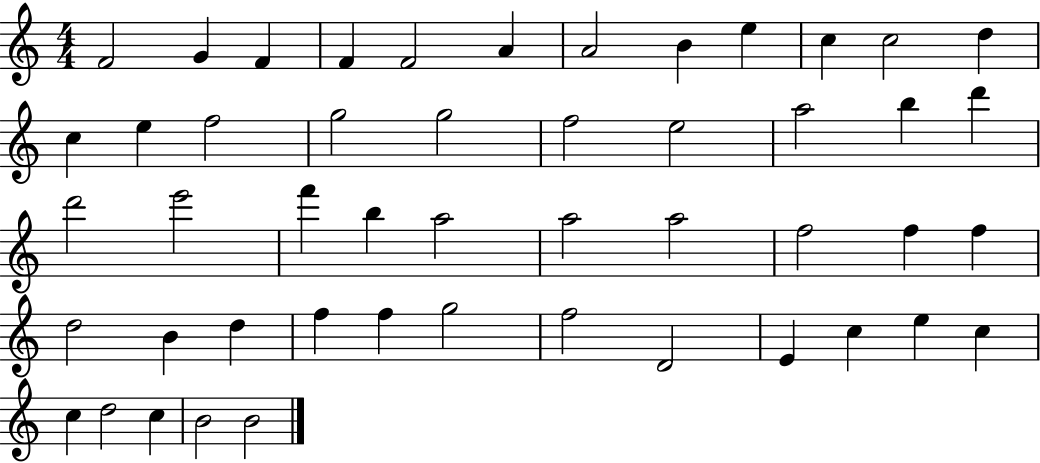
{
  \clef treble
  \numericTimeSignature
  \time 4/4
  \key c \major
  f'2 g'4 f'4 | f'4 f'2 a'4 | a'2 b'4 e''4 | c''4 c''2 d''4 | \break c''4 e''4 f''2 | g''2 g''2 | f''2 e''2 | a''2 b''4 d'''4 | \break d'''2 e'''2 | f'''4 b''4 a''2 | a''2 a''2 | f''2 f''4 f''4 | \break d''2 b'4 d''4 | f''4 f''4 g''2 | f''2 d'2 | e'4 c''4 e''4 c''4 | \break c''4 d''2 c''4 | b'2 b'2 | \bar "|."
}